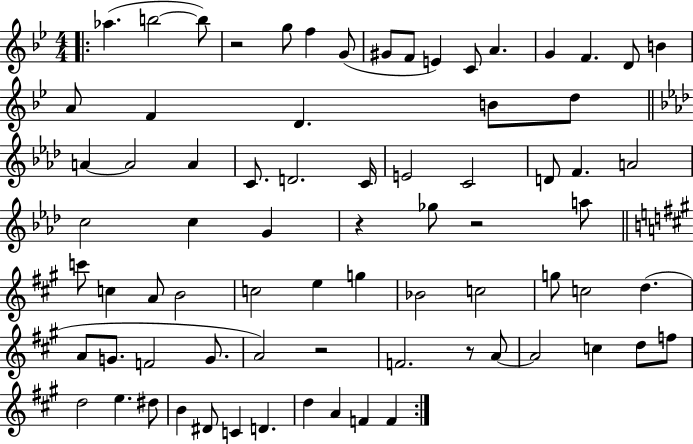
{
  \clef treble
  \numericTimeSignature
  \time 4/4
  \key bes \major
  \repeat volta 2 { \bar ".|:" aes''4.( b''2~ b''8) | r2 g''8 f''4 g'8( | gis'8 f'8 e'4) c'8 a'4. | g'4 f'4. d'8 b'4 | \break a'8 f'4 d'4. b'8 d''8 | \bar "||" \break \key f \minor a'4~ a'2 a'4 | c'8. d'2. c'16 | e'2 c'2 | d'8 f'4. a'2 | \break c''2 c''4 g'4 | r4 ges''8 r2 a''8 | \bar "||" \break \key a \major c'''8 c''4 a'8 b'2 | c''2 e''4 g''4 | bes'2 c''2 | g''8 c''2 d''4.( | \break a'8 g'8. f'2 g'8. | a'2) r2 | f'2. r8 a'8~ | a'2 c''4 d''8 f''8 | \break d''2 e''4. dis''8 | b'4 dis'8 c'4 d'4. | d''4 a'4 f'4 f'4 | }
}